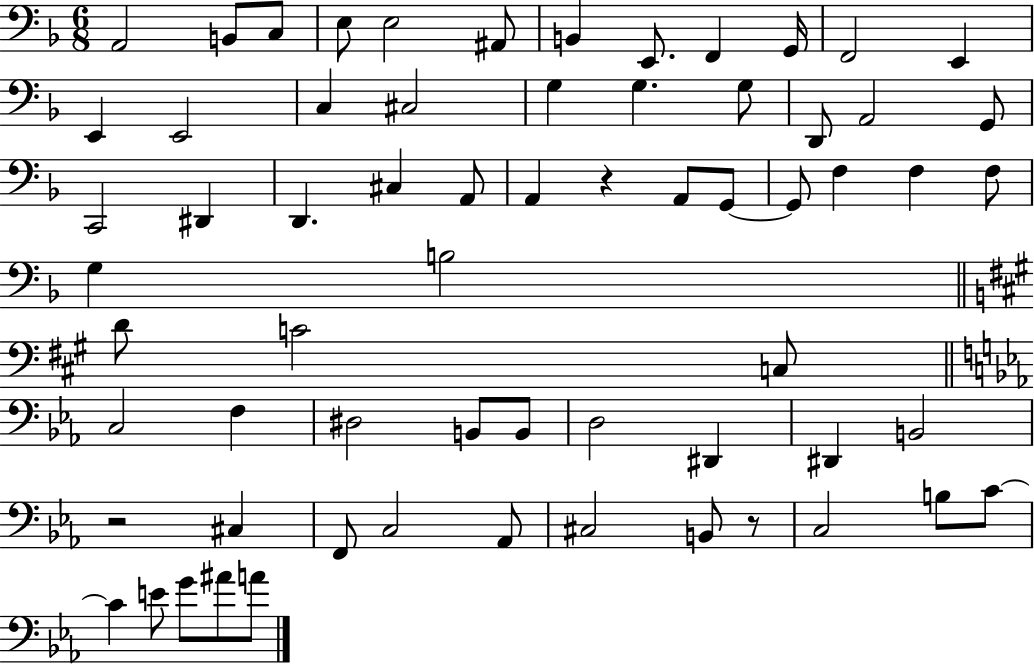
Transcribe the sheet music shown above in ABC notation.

X:1
T:
M:6/8
L:1/8
K:F clef=bass
A,,4 =B,, C, | E, E,4 ^A,, | =B,,2 E,,3/2 F,,2 G,,/2 | F,,4 E,,2 |
E,,2 E,,4 | C,2 ^C,4 | G,2 G,3 G, | D,, A,,4 G,, |
C,,4 ^D,,2 | D,,3 ^C,2 A,, | A,,2 z2 A,, G,,- | G,, F,2 F,2 F, |
G,2 =B,4 ||
K:A clef=bass
D =C4 =C, ||
K:Eb clef=bass
C,4 F,2 | ^D,4 =B,, =B,, | D,4 ^D,,2 | ^D,,2 =B,,4 |
z4 ^C,2 | F,, C,4 A,, | ^C,4 =B,, z | C,4 =B, C- |
C2 =E G ^A =A |]